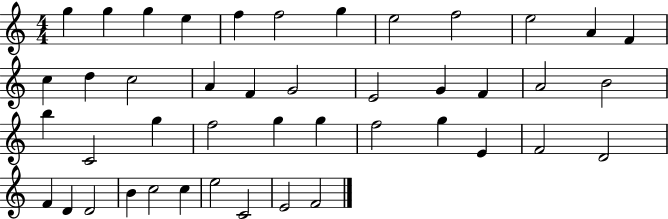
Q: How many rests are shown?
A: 0